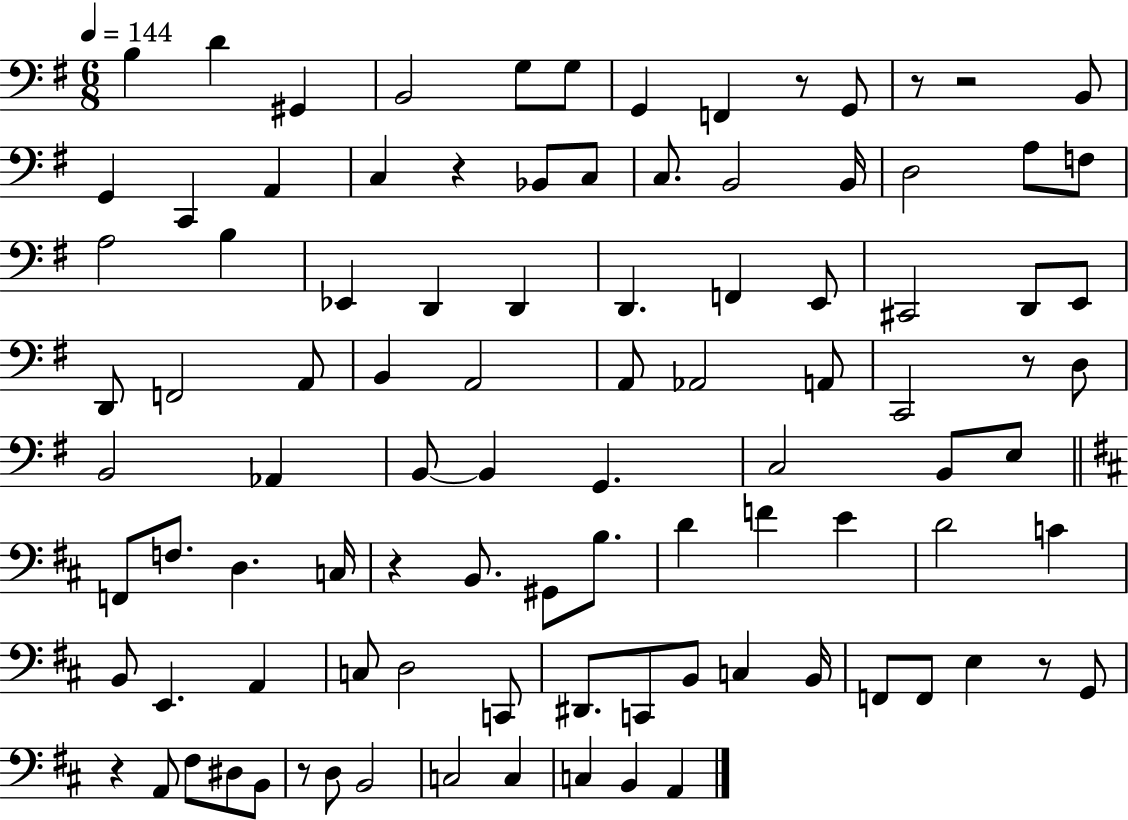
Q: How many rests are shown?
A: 9